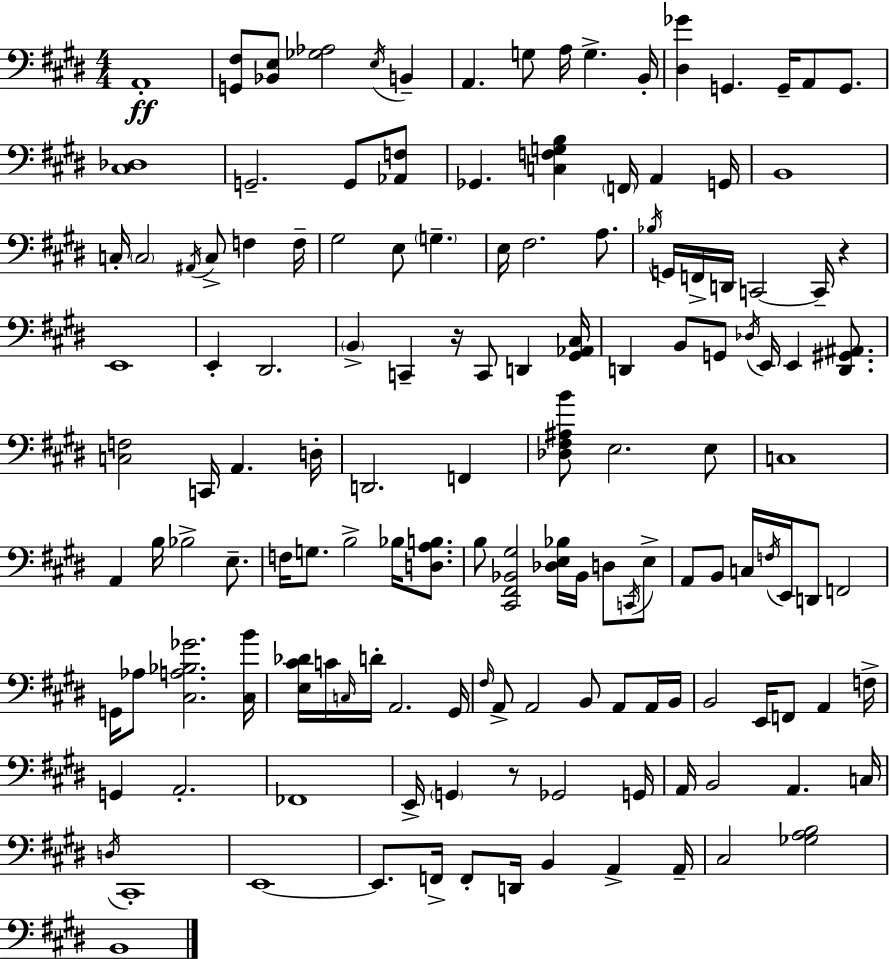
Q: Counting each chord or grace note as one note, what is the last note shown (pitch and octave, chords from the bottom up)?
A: B2